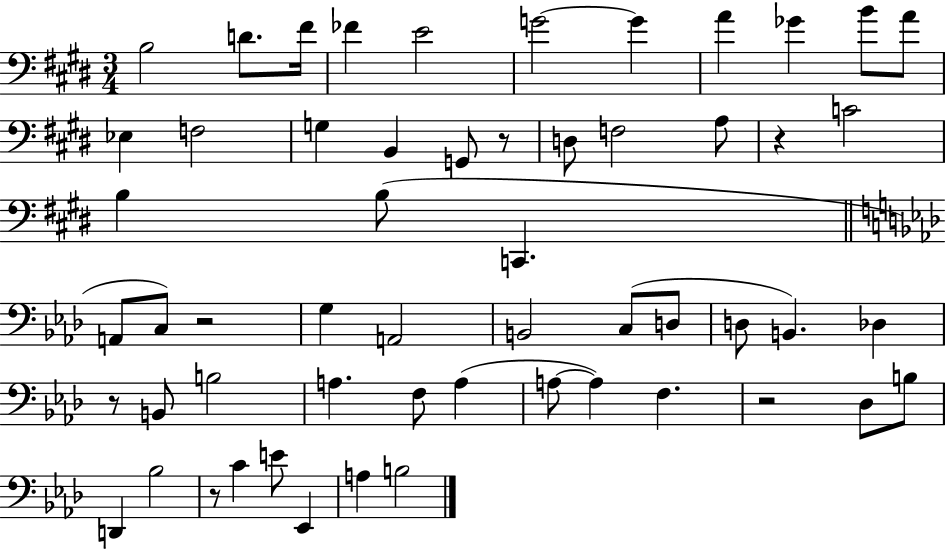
B3/h D4/e. F#4/s Fb4/q E4/h G4/h G4/q A4/q Gb4/q B4/e A4/e Eb3/q F3/h G3/q B2/q G2/e R/e D3/e F3/h A3/e R/q C4/h B3/q B3/e C2/q. A2/e C3/e R/h G3/q A2/h B2/h C3/e D3/e D3/e B2/q. Db3/q R/e B2/e B3/h A3/q. F3/e A3/q A3/e A3/q F3/q. R/h Db3/e B3/e D2/q Bb3/h R/e C4/q E4/e Eb2/q A3/q B3/h